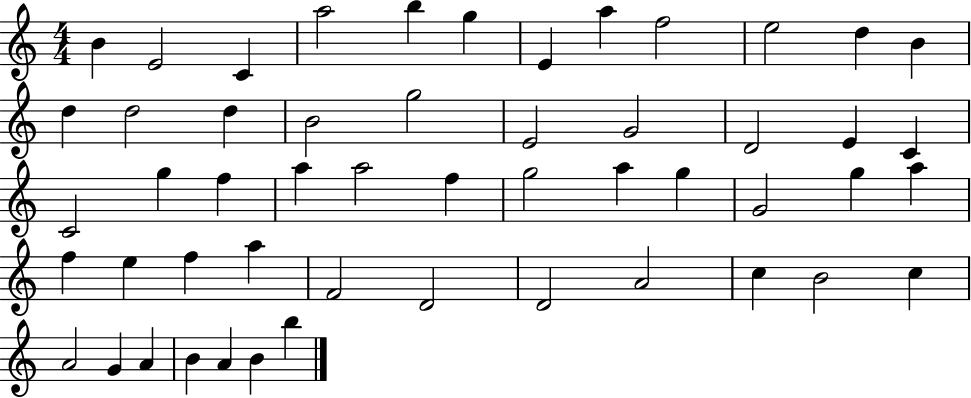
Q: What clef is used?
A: treble